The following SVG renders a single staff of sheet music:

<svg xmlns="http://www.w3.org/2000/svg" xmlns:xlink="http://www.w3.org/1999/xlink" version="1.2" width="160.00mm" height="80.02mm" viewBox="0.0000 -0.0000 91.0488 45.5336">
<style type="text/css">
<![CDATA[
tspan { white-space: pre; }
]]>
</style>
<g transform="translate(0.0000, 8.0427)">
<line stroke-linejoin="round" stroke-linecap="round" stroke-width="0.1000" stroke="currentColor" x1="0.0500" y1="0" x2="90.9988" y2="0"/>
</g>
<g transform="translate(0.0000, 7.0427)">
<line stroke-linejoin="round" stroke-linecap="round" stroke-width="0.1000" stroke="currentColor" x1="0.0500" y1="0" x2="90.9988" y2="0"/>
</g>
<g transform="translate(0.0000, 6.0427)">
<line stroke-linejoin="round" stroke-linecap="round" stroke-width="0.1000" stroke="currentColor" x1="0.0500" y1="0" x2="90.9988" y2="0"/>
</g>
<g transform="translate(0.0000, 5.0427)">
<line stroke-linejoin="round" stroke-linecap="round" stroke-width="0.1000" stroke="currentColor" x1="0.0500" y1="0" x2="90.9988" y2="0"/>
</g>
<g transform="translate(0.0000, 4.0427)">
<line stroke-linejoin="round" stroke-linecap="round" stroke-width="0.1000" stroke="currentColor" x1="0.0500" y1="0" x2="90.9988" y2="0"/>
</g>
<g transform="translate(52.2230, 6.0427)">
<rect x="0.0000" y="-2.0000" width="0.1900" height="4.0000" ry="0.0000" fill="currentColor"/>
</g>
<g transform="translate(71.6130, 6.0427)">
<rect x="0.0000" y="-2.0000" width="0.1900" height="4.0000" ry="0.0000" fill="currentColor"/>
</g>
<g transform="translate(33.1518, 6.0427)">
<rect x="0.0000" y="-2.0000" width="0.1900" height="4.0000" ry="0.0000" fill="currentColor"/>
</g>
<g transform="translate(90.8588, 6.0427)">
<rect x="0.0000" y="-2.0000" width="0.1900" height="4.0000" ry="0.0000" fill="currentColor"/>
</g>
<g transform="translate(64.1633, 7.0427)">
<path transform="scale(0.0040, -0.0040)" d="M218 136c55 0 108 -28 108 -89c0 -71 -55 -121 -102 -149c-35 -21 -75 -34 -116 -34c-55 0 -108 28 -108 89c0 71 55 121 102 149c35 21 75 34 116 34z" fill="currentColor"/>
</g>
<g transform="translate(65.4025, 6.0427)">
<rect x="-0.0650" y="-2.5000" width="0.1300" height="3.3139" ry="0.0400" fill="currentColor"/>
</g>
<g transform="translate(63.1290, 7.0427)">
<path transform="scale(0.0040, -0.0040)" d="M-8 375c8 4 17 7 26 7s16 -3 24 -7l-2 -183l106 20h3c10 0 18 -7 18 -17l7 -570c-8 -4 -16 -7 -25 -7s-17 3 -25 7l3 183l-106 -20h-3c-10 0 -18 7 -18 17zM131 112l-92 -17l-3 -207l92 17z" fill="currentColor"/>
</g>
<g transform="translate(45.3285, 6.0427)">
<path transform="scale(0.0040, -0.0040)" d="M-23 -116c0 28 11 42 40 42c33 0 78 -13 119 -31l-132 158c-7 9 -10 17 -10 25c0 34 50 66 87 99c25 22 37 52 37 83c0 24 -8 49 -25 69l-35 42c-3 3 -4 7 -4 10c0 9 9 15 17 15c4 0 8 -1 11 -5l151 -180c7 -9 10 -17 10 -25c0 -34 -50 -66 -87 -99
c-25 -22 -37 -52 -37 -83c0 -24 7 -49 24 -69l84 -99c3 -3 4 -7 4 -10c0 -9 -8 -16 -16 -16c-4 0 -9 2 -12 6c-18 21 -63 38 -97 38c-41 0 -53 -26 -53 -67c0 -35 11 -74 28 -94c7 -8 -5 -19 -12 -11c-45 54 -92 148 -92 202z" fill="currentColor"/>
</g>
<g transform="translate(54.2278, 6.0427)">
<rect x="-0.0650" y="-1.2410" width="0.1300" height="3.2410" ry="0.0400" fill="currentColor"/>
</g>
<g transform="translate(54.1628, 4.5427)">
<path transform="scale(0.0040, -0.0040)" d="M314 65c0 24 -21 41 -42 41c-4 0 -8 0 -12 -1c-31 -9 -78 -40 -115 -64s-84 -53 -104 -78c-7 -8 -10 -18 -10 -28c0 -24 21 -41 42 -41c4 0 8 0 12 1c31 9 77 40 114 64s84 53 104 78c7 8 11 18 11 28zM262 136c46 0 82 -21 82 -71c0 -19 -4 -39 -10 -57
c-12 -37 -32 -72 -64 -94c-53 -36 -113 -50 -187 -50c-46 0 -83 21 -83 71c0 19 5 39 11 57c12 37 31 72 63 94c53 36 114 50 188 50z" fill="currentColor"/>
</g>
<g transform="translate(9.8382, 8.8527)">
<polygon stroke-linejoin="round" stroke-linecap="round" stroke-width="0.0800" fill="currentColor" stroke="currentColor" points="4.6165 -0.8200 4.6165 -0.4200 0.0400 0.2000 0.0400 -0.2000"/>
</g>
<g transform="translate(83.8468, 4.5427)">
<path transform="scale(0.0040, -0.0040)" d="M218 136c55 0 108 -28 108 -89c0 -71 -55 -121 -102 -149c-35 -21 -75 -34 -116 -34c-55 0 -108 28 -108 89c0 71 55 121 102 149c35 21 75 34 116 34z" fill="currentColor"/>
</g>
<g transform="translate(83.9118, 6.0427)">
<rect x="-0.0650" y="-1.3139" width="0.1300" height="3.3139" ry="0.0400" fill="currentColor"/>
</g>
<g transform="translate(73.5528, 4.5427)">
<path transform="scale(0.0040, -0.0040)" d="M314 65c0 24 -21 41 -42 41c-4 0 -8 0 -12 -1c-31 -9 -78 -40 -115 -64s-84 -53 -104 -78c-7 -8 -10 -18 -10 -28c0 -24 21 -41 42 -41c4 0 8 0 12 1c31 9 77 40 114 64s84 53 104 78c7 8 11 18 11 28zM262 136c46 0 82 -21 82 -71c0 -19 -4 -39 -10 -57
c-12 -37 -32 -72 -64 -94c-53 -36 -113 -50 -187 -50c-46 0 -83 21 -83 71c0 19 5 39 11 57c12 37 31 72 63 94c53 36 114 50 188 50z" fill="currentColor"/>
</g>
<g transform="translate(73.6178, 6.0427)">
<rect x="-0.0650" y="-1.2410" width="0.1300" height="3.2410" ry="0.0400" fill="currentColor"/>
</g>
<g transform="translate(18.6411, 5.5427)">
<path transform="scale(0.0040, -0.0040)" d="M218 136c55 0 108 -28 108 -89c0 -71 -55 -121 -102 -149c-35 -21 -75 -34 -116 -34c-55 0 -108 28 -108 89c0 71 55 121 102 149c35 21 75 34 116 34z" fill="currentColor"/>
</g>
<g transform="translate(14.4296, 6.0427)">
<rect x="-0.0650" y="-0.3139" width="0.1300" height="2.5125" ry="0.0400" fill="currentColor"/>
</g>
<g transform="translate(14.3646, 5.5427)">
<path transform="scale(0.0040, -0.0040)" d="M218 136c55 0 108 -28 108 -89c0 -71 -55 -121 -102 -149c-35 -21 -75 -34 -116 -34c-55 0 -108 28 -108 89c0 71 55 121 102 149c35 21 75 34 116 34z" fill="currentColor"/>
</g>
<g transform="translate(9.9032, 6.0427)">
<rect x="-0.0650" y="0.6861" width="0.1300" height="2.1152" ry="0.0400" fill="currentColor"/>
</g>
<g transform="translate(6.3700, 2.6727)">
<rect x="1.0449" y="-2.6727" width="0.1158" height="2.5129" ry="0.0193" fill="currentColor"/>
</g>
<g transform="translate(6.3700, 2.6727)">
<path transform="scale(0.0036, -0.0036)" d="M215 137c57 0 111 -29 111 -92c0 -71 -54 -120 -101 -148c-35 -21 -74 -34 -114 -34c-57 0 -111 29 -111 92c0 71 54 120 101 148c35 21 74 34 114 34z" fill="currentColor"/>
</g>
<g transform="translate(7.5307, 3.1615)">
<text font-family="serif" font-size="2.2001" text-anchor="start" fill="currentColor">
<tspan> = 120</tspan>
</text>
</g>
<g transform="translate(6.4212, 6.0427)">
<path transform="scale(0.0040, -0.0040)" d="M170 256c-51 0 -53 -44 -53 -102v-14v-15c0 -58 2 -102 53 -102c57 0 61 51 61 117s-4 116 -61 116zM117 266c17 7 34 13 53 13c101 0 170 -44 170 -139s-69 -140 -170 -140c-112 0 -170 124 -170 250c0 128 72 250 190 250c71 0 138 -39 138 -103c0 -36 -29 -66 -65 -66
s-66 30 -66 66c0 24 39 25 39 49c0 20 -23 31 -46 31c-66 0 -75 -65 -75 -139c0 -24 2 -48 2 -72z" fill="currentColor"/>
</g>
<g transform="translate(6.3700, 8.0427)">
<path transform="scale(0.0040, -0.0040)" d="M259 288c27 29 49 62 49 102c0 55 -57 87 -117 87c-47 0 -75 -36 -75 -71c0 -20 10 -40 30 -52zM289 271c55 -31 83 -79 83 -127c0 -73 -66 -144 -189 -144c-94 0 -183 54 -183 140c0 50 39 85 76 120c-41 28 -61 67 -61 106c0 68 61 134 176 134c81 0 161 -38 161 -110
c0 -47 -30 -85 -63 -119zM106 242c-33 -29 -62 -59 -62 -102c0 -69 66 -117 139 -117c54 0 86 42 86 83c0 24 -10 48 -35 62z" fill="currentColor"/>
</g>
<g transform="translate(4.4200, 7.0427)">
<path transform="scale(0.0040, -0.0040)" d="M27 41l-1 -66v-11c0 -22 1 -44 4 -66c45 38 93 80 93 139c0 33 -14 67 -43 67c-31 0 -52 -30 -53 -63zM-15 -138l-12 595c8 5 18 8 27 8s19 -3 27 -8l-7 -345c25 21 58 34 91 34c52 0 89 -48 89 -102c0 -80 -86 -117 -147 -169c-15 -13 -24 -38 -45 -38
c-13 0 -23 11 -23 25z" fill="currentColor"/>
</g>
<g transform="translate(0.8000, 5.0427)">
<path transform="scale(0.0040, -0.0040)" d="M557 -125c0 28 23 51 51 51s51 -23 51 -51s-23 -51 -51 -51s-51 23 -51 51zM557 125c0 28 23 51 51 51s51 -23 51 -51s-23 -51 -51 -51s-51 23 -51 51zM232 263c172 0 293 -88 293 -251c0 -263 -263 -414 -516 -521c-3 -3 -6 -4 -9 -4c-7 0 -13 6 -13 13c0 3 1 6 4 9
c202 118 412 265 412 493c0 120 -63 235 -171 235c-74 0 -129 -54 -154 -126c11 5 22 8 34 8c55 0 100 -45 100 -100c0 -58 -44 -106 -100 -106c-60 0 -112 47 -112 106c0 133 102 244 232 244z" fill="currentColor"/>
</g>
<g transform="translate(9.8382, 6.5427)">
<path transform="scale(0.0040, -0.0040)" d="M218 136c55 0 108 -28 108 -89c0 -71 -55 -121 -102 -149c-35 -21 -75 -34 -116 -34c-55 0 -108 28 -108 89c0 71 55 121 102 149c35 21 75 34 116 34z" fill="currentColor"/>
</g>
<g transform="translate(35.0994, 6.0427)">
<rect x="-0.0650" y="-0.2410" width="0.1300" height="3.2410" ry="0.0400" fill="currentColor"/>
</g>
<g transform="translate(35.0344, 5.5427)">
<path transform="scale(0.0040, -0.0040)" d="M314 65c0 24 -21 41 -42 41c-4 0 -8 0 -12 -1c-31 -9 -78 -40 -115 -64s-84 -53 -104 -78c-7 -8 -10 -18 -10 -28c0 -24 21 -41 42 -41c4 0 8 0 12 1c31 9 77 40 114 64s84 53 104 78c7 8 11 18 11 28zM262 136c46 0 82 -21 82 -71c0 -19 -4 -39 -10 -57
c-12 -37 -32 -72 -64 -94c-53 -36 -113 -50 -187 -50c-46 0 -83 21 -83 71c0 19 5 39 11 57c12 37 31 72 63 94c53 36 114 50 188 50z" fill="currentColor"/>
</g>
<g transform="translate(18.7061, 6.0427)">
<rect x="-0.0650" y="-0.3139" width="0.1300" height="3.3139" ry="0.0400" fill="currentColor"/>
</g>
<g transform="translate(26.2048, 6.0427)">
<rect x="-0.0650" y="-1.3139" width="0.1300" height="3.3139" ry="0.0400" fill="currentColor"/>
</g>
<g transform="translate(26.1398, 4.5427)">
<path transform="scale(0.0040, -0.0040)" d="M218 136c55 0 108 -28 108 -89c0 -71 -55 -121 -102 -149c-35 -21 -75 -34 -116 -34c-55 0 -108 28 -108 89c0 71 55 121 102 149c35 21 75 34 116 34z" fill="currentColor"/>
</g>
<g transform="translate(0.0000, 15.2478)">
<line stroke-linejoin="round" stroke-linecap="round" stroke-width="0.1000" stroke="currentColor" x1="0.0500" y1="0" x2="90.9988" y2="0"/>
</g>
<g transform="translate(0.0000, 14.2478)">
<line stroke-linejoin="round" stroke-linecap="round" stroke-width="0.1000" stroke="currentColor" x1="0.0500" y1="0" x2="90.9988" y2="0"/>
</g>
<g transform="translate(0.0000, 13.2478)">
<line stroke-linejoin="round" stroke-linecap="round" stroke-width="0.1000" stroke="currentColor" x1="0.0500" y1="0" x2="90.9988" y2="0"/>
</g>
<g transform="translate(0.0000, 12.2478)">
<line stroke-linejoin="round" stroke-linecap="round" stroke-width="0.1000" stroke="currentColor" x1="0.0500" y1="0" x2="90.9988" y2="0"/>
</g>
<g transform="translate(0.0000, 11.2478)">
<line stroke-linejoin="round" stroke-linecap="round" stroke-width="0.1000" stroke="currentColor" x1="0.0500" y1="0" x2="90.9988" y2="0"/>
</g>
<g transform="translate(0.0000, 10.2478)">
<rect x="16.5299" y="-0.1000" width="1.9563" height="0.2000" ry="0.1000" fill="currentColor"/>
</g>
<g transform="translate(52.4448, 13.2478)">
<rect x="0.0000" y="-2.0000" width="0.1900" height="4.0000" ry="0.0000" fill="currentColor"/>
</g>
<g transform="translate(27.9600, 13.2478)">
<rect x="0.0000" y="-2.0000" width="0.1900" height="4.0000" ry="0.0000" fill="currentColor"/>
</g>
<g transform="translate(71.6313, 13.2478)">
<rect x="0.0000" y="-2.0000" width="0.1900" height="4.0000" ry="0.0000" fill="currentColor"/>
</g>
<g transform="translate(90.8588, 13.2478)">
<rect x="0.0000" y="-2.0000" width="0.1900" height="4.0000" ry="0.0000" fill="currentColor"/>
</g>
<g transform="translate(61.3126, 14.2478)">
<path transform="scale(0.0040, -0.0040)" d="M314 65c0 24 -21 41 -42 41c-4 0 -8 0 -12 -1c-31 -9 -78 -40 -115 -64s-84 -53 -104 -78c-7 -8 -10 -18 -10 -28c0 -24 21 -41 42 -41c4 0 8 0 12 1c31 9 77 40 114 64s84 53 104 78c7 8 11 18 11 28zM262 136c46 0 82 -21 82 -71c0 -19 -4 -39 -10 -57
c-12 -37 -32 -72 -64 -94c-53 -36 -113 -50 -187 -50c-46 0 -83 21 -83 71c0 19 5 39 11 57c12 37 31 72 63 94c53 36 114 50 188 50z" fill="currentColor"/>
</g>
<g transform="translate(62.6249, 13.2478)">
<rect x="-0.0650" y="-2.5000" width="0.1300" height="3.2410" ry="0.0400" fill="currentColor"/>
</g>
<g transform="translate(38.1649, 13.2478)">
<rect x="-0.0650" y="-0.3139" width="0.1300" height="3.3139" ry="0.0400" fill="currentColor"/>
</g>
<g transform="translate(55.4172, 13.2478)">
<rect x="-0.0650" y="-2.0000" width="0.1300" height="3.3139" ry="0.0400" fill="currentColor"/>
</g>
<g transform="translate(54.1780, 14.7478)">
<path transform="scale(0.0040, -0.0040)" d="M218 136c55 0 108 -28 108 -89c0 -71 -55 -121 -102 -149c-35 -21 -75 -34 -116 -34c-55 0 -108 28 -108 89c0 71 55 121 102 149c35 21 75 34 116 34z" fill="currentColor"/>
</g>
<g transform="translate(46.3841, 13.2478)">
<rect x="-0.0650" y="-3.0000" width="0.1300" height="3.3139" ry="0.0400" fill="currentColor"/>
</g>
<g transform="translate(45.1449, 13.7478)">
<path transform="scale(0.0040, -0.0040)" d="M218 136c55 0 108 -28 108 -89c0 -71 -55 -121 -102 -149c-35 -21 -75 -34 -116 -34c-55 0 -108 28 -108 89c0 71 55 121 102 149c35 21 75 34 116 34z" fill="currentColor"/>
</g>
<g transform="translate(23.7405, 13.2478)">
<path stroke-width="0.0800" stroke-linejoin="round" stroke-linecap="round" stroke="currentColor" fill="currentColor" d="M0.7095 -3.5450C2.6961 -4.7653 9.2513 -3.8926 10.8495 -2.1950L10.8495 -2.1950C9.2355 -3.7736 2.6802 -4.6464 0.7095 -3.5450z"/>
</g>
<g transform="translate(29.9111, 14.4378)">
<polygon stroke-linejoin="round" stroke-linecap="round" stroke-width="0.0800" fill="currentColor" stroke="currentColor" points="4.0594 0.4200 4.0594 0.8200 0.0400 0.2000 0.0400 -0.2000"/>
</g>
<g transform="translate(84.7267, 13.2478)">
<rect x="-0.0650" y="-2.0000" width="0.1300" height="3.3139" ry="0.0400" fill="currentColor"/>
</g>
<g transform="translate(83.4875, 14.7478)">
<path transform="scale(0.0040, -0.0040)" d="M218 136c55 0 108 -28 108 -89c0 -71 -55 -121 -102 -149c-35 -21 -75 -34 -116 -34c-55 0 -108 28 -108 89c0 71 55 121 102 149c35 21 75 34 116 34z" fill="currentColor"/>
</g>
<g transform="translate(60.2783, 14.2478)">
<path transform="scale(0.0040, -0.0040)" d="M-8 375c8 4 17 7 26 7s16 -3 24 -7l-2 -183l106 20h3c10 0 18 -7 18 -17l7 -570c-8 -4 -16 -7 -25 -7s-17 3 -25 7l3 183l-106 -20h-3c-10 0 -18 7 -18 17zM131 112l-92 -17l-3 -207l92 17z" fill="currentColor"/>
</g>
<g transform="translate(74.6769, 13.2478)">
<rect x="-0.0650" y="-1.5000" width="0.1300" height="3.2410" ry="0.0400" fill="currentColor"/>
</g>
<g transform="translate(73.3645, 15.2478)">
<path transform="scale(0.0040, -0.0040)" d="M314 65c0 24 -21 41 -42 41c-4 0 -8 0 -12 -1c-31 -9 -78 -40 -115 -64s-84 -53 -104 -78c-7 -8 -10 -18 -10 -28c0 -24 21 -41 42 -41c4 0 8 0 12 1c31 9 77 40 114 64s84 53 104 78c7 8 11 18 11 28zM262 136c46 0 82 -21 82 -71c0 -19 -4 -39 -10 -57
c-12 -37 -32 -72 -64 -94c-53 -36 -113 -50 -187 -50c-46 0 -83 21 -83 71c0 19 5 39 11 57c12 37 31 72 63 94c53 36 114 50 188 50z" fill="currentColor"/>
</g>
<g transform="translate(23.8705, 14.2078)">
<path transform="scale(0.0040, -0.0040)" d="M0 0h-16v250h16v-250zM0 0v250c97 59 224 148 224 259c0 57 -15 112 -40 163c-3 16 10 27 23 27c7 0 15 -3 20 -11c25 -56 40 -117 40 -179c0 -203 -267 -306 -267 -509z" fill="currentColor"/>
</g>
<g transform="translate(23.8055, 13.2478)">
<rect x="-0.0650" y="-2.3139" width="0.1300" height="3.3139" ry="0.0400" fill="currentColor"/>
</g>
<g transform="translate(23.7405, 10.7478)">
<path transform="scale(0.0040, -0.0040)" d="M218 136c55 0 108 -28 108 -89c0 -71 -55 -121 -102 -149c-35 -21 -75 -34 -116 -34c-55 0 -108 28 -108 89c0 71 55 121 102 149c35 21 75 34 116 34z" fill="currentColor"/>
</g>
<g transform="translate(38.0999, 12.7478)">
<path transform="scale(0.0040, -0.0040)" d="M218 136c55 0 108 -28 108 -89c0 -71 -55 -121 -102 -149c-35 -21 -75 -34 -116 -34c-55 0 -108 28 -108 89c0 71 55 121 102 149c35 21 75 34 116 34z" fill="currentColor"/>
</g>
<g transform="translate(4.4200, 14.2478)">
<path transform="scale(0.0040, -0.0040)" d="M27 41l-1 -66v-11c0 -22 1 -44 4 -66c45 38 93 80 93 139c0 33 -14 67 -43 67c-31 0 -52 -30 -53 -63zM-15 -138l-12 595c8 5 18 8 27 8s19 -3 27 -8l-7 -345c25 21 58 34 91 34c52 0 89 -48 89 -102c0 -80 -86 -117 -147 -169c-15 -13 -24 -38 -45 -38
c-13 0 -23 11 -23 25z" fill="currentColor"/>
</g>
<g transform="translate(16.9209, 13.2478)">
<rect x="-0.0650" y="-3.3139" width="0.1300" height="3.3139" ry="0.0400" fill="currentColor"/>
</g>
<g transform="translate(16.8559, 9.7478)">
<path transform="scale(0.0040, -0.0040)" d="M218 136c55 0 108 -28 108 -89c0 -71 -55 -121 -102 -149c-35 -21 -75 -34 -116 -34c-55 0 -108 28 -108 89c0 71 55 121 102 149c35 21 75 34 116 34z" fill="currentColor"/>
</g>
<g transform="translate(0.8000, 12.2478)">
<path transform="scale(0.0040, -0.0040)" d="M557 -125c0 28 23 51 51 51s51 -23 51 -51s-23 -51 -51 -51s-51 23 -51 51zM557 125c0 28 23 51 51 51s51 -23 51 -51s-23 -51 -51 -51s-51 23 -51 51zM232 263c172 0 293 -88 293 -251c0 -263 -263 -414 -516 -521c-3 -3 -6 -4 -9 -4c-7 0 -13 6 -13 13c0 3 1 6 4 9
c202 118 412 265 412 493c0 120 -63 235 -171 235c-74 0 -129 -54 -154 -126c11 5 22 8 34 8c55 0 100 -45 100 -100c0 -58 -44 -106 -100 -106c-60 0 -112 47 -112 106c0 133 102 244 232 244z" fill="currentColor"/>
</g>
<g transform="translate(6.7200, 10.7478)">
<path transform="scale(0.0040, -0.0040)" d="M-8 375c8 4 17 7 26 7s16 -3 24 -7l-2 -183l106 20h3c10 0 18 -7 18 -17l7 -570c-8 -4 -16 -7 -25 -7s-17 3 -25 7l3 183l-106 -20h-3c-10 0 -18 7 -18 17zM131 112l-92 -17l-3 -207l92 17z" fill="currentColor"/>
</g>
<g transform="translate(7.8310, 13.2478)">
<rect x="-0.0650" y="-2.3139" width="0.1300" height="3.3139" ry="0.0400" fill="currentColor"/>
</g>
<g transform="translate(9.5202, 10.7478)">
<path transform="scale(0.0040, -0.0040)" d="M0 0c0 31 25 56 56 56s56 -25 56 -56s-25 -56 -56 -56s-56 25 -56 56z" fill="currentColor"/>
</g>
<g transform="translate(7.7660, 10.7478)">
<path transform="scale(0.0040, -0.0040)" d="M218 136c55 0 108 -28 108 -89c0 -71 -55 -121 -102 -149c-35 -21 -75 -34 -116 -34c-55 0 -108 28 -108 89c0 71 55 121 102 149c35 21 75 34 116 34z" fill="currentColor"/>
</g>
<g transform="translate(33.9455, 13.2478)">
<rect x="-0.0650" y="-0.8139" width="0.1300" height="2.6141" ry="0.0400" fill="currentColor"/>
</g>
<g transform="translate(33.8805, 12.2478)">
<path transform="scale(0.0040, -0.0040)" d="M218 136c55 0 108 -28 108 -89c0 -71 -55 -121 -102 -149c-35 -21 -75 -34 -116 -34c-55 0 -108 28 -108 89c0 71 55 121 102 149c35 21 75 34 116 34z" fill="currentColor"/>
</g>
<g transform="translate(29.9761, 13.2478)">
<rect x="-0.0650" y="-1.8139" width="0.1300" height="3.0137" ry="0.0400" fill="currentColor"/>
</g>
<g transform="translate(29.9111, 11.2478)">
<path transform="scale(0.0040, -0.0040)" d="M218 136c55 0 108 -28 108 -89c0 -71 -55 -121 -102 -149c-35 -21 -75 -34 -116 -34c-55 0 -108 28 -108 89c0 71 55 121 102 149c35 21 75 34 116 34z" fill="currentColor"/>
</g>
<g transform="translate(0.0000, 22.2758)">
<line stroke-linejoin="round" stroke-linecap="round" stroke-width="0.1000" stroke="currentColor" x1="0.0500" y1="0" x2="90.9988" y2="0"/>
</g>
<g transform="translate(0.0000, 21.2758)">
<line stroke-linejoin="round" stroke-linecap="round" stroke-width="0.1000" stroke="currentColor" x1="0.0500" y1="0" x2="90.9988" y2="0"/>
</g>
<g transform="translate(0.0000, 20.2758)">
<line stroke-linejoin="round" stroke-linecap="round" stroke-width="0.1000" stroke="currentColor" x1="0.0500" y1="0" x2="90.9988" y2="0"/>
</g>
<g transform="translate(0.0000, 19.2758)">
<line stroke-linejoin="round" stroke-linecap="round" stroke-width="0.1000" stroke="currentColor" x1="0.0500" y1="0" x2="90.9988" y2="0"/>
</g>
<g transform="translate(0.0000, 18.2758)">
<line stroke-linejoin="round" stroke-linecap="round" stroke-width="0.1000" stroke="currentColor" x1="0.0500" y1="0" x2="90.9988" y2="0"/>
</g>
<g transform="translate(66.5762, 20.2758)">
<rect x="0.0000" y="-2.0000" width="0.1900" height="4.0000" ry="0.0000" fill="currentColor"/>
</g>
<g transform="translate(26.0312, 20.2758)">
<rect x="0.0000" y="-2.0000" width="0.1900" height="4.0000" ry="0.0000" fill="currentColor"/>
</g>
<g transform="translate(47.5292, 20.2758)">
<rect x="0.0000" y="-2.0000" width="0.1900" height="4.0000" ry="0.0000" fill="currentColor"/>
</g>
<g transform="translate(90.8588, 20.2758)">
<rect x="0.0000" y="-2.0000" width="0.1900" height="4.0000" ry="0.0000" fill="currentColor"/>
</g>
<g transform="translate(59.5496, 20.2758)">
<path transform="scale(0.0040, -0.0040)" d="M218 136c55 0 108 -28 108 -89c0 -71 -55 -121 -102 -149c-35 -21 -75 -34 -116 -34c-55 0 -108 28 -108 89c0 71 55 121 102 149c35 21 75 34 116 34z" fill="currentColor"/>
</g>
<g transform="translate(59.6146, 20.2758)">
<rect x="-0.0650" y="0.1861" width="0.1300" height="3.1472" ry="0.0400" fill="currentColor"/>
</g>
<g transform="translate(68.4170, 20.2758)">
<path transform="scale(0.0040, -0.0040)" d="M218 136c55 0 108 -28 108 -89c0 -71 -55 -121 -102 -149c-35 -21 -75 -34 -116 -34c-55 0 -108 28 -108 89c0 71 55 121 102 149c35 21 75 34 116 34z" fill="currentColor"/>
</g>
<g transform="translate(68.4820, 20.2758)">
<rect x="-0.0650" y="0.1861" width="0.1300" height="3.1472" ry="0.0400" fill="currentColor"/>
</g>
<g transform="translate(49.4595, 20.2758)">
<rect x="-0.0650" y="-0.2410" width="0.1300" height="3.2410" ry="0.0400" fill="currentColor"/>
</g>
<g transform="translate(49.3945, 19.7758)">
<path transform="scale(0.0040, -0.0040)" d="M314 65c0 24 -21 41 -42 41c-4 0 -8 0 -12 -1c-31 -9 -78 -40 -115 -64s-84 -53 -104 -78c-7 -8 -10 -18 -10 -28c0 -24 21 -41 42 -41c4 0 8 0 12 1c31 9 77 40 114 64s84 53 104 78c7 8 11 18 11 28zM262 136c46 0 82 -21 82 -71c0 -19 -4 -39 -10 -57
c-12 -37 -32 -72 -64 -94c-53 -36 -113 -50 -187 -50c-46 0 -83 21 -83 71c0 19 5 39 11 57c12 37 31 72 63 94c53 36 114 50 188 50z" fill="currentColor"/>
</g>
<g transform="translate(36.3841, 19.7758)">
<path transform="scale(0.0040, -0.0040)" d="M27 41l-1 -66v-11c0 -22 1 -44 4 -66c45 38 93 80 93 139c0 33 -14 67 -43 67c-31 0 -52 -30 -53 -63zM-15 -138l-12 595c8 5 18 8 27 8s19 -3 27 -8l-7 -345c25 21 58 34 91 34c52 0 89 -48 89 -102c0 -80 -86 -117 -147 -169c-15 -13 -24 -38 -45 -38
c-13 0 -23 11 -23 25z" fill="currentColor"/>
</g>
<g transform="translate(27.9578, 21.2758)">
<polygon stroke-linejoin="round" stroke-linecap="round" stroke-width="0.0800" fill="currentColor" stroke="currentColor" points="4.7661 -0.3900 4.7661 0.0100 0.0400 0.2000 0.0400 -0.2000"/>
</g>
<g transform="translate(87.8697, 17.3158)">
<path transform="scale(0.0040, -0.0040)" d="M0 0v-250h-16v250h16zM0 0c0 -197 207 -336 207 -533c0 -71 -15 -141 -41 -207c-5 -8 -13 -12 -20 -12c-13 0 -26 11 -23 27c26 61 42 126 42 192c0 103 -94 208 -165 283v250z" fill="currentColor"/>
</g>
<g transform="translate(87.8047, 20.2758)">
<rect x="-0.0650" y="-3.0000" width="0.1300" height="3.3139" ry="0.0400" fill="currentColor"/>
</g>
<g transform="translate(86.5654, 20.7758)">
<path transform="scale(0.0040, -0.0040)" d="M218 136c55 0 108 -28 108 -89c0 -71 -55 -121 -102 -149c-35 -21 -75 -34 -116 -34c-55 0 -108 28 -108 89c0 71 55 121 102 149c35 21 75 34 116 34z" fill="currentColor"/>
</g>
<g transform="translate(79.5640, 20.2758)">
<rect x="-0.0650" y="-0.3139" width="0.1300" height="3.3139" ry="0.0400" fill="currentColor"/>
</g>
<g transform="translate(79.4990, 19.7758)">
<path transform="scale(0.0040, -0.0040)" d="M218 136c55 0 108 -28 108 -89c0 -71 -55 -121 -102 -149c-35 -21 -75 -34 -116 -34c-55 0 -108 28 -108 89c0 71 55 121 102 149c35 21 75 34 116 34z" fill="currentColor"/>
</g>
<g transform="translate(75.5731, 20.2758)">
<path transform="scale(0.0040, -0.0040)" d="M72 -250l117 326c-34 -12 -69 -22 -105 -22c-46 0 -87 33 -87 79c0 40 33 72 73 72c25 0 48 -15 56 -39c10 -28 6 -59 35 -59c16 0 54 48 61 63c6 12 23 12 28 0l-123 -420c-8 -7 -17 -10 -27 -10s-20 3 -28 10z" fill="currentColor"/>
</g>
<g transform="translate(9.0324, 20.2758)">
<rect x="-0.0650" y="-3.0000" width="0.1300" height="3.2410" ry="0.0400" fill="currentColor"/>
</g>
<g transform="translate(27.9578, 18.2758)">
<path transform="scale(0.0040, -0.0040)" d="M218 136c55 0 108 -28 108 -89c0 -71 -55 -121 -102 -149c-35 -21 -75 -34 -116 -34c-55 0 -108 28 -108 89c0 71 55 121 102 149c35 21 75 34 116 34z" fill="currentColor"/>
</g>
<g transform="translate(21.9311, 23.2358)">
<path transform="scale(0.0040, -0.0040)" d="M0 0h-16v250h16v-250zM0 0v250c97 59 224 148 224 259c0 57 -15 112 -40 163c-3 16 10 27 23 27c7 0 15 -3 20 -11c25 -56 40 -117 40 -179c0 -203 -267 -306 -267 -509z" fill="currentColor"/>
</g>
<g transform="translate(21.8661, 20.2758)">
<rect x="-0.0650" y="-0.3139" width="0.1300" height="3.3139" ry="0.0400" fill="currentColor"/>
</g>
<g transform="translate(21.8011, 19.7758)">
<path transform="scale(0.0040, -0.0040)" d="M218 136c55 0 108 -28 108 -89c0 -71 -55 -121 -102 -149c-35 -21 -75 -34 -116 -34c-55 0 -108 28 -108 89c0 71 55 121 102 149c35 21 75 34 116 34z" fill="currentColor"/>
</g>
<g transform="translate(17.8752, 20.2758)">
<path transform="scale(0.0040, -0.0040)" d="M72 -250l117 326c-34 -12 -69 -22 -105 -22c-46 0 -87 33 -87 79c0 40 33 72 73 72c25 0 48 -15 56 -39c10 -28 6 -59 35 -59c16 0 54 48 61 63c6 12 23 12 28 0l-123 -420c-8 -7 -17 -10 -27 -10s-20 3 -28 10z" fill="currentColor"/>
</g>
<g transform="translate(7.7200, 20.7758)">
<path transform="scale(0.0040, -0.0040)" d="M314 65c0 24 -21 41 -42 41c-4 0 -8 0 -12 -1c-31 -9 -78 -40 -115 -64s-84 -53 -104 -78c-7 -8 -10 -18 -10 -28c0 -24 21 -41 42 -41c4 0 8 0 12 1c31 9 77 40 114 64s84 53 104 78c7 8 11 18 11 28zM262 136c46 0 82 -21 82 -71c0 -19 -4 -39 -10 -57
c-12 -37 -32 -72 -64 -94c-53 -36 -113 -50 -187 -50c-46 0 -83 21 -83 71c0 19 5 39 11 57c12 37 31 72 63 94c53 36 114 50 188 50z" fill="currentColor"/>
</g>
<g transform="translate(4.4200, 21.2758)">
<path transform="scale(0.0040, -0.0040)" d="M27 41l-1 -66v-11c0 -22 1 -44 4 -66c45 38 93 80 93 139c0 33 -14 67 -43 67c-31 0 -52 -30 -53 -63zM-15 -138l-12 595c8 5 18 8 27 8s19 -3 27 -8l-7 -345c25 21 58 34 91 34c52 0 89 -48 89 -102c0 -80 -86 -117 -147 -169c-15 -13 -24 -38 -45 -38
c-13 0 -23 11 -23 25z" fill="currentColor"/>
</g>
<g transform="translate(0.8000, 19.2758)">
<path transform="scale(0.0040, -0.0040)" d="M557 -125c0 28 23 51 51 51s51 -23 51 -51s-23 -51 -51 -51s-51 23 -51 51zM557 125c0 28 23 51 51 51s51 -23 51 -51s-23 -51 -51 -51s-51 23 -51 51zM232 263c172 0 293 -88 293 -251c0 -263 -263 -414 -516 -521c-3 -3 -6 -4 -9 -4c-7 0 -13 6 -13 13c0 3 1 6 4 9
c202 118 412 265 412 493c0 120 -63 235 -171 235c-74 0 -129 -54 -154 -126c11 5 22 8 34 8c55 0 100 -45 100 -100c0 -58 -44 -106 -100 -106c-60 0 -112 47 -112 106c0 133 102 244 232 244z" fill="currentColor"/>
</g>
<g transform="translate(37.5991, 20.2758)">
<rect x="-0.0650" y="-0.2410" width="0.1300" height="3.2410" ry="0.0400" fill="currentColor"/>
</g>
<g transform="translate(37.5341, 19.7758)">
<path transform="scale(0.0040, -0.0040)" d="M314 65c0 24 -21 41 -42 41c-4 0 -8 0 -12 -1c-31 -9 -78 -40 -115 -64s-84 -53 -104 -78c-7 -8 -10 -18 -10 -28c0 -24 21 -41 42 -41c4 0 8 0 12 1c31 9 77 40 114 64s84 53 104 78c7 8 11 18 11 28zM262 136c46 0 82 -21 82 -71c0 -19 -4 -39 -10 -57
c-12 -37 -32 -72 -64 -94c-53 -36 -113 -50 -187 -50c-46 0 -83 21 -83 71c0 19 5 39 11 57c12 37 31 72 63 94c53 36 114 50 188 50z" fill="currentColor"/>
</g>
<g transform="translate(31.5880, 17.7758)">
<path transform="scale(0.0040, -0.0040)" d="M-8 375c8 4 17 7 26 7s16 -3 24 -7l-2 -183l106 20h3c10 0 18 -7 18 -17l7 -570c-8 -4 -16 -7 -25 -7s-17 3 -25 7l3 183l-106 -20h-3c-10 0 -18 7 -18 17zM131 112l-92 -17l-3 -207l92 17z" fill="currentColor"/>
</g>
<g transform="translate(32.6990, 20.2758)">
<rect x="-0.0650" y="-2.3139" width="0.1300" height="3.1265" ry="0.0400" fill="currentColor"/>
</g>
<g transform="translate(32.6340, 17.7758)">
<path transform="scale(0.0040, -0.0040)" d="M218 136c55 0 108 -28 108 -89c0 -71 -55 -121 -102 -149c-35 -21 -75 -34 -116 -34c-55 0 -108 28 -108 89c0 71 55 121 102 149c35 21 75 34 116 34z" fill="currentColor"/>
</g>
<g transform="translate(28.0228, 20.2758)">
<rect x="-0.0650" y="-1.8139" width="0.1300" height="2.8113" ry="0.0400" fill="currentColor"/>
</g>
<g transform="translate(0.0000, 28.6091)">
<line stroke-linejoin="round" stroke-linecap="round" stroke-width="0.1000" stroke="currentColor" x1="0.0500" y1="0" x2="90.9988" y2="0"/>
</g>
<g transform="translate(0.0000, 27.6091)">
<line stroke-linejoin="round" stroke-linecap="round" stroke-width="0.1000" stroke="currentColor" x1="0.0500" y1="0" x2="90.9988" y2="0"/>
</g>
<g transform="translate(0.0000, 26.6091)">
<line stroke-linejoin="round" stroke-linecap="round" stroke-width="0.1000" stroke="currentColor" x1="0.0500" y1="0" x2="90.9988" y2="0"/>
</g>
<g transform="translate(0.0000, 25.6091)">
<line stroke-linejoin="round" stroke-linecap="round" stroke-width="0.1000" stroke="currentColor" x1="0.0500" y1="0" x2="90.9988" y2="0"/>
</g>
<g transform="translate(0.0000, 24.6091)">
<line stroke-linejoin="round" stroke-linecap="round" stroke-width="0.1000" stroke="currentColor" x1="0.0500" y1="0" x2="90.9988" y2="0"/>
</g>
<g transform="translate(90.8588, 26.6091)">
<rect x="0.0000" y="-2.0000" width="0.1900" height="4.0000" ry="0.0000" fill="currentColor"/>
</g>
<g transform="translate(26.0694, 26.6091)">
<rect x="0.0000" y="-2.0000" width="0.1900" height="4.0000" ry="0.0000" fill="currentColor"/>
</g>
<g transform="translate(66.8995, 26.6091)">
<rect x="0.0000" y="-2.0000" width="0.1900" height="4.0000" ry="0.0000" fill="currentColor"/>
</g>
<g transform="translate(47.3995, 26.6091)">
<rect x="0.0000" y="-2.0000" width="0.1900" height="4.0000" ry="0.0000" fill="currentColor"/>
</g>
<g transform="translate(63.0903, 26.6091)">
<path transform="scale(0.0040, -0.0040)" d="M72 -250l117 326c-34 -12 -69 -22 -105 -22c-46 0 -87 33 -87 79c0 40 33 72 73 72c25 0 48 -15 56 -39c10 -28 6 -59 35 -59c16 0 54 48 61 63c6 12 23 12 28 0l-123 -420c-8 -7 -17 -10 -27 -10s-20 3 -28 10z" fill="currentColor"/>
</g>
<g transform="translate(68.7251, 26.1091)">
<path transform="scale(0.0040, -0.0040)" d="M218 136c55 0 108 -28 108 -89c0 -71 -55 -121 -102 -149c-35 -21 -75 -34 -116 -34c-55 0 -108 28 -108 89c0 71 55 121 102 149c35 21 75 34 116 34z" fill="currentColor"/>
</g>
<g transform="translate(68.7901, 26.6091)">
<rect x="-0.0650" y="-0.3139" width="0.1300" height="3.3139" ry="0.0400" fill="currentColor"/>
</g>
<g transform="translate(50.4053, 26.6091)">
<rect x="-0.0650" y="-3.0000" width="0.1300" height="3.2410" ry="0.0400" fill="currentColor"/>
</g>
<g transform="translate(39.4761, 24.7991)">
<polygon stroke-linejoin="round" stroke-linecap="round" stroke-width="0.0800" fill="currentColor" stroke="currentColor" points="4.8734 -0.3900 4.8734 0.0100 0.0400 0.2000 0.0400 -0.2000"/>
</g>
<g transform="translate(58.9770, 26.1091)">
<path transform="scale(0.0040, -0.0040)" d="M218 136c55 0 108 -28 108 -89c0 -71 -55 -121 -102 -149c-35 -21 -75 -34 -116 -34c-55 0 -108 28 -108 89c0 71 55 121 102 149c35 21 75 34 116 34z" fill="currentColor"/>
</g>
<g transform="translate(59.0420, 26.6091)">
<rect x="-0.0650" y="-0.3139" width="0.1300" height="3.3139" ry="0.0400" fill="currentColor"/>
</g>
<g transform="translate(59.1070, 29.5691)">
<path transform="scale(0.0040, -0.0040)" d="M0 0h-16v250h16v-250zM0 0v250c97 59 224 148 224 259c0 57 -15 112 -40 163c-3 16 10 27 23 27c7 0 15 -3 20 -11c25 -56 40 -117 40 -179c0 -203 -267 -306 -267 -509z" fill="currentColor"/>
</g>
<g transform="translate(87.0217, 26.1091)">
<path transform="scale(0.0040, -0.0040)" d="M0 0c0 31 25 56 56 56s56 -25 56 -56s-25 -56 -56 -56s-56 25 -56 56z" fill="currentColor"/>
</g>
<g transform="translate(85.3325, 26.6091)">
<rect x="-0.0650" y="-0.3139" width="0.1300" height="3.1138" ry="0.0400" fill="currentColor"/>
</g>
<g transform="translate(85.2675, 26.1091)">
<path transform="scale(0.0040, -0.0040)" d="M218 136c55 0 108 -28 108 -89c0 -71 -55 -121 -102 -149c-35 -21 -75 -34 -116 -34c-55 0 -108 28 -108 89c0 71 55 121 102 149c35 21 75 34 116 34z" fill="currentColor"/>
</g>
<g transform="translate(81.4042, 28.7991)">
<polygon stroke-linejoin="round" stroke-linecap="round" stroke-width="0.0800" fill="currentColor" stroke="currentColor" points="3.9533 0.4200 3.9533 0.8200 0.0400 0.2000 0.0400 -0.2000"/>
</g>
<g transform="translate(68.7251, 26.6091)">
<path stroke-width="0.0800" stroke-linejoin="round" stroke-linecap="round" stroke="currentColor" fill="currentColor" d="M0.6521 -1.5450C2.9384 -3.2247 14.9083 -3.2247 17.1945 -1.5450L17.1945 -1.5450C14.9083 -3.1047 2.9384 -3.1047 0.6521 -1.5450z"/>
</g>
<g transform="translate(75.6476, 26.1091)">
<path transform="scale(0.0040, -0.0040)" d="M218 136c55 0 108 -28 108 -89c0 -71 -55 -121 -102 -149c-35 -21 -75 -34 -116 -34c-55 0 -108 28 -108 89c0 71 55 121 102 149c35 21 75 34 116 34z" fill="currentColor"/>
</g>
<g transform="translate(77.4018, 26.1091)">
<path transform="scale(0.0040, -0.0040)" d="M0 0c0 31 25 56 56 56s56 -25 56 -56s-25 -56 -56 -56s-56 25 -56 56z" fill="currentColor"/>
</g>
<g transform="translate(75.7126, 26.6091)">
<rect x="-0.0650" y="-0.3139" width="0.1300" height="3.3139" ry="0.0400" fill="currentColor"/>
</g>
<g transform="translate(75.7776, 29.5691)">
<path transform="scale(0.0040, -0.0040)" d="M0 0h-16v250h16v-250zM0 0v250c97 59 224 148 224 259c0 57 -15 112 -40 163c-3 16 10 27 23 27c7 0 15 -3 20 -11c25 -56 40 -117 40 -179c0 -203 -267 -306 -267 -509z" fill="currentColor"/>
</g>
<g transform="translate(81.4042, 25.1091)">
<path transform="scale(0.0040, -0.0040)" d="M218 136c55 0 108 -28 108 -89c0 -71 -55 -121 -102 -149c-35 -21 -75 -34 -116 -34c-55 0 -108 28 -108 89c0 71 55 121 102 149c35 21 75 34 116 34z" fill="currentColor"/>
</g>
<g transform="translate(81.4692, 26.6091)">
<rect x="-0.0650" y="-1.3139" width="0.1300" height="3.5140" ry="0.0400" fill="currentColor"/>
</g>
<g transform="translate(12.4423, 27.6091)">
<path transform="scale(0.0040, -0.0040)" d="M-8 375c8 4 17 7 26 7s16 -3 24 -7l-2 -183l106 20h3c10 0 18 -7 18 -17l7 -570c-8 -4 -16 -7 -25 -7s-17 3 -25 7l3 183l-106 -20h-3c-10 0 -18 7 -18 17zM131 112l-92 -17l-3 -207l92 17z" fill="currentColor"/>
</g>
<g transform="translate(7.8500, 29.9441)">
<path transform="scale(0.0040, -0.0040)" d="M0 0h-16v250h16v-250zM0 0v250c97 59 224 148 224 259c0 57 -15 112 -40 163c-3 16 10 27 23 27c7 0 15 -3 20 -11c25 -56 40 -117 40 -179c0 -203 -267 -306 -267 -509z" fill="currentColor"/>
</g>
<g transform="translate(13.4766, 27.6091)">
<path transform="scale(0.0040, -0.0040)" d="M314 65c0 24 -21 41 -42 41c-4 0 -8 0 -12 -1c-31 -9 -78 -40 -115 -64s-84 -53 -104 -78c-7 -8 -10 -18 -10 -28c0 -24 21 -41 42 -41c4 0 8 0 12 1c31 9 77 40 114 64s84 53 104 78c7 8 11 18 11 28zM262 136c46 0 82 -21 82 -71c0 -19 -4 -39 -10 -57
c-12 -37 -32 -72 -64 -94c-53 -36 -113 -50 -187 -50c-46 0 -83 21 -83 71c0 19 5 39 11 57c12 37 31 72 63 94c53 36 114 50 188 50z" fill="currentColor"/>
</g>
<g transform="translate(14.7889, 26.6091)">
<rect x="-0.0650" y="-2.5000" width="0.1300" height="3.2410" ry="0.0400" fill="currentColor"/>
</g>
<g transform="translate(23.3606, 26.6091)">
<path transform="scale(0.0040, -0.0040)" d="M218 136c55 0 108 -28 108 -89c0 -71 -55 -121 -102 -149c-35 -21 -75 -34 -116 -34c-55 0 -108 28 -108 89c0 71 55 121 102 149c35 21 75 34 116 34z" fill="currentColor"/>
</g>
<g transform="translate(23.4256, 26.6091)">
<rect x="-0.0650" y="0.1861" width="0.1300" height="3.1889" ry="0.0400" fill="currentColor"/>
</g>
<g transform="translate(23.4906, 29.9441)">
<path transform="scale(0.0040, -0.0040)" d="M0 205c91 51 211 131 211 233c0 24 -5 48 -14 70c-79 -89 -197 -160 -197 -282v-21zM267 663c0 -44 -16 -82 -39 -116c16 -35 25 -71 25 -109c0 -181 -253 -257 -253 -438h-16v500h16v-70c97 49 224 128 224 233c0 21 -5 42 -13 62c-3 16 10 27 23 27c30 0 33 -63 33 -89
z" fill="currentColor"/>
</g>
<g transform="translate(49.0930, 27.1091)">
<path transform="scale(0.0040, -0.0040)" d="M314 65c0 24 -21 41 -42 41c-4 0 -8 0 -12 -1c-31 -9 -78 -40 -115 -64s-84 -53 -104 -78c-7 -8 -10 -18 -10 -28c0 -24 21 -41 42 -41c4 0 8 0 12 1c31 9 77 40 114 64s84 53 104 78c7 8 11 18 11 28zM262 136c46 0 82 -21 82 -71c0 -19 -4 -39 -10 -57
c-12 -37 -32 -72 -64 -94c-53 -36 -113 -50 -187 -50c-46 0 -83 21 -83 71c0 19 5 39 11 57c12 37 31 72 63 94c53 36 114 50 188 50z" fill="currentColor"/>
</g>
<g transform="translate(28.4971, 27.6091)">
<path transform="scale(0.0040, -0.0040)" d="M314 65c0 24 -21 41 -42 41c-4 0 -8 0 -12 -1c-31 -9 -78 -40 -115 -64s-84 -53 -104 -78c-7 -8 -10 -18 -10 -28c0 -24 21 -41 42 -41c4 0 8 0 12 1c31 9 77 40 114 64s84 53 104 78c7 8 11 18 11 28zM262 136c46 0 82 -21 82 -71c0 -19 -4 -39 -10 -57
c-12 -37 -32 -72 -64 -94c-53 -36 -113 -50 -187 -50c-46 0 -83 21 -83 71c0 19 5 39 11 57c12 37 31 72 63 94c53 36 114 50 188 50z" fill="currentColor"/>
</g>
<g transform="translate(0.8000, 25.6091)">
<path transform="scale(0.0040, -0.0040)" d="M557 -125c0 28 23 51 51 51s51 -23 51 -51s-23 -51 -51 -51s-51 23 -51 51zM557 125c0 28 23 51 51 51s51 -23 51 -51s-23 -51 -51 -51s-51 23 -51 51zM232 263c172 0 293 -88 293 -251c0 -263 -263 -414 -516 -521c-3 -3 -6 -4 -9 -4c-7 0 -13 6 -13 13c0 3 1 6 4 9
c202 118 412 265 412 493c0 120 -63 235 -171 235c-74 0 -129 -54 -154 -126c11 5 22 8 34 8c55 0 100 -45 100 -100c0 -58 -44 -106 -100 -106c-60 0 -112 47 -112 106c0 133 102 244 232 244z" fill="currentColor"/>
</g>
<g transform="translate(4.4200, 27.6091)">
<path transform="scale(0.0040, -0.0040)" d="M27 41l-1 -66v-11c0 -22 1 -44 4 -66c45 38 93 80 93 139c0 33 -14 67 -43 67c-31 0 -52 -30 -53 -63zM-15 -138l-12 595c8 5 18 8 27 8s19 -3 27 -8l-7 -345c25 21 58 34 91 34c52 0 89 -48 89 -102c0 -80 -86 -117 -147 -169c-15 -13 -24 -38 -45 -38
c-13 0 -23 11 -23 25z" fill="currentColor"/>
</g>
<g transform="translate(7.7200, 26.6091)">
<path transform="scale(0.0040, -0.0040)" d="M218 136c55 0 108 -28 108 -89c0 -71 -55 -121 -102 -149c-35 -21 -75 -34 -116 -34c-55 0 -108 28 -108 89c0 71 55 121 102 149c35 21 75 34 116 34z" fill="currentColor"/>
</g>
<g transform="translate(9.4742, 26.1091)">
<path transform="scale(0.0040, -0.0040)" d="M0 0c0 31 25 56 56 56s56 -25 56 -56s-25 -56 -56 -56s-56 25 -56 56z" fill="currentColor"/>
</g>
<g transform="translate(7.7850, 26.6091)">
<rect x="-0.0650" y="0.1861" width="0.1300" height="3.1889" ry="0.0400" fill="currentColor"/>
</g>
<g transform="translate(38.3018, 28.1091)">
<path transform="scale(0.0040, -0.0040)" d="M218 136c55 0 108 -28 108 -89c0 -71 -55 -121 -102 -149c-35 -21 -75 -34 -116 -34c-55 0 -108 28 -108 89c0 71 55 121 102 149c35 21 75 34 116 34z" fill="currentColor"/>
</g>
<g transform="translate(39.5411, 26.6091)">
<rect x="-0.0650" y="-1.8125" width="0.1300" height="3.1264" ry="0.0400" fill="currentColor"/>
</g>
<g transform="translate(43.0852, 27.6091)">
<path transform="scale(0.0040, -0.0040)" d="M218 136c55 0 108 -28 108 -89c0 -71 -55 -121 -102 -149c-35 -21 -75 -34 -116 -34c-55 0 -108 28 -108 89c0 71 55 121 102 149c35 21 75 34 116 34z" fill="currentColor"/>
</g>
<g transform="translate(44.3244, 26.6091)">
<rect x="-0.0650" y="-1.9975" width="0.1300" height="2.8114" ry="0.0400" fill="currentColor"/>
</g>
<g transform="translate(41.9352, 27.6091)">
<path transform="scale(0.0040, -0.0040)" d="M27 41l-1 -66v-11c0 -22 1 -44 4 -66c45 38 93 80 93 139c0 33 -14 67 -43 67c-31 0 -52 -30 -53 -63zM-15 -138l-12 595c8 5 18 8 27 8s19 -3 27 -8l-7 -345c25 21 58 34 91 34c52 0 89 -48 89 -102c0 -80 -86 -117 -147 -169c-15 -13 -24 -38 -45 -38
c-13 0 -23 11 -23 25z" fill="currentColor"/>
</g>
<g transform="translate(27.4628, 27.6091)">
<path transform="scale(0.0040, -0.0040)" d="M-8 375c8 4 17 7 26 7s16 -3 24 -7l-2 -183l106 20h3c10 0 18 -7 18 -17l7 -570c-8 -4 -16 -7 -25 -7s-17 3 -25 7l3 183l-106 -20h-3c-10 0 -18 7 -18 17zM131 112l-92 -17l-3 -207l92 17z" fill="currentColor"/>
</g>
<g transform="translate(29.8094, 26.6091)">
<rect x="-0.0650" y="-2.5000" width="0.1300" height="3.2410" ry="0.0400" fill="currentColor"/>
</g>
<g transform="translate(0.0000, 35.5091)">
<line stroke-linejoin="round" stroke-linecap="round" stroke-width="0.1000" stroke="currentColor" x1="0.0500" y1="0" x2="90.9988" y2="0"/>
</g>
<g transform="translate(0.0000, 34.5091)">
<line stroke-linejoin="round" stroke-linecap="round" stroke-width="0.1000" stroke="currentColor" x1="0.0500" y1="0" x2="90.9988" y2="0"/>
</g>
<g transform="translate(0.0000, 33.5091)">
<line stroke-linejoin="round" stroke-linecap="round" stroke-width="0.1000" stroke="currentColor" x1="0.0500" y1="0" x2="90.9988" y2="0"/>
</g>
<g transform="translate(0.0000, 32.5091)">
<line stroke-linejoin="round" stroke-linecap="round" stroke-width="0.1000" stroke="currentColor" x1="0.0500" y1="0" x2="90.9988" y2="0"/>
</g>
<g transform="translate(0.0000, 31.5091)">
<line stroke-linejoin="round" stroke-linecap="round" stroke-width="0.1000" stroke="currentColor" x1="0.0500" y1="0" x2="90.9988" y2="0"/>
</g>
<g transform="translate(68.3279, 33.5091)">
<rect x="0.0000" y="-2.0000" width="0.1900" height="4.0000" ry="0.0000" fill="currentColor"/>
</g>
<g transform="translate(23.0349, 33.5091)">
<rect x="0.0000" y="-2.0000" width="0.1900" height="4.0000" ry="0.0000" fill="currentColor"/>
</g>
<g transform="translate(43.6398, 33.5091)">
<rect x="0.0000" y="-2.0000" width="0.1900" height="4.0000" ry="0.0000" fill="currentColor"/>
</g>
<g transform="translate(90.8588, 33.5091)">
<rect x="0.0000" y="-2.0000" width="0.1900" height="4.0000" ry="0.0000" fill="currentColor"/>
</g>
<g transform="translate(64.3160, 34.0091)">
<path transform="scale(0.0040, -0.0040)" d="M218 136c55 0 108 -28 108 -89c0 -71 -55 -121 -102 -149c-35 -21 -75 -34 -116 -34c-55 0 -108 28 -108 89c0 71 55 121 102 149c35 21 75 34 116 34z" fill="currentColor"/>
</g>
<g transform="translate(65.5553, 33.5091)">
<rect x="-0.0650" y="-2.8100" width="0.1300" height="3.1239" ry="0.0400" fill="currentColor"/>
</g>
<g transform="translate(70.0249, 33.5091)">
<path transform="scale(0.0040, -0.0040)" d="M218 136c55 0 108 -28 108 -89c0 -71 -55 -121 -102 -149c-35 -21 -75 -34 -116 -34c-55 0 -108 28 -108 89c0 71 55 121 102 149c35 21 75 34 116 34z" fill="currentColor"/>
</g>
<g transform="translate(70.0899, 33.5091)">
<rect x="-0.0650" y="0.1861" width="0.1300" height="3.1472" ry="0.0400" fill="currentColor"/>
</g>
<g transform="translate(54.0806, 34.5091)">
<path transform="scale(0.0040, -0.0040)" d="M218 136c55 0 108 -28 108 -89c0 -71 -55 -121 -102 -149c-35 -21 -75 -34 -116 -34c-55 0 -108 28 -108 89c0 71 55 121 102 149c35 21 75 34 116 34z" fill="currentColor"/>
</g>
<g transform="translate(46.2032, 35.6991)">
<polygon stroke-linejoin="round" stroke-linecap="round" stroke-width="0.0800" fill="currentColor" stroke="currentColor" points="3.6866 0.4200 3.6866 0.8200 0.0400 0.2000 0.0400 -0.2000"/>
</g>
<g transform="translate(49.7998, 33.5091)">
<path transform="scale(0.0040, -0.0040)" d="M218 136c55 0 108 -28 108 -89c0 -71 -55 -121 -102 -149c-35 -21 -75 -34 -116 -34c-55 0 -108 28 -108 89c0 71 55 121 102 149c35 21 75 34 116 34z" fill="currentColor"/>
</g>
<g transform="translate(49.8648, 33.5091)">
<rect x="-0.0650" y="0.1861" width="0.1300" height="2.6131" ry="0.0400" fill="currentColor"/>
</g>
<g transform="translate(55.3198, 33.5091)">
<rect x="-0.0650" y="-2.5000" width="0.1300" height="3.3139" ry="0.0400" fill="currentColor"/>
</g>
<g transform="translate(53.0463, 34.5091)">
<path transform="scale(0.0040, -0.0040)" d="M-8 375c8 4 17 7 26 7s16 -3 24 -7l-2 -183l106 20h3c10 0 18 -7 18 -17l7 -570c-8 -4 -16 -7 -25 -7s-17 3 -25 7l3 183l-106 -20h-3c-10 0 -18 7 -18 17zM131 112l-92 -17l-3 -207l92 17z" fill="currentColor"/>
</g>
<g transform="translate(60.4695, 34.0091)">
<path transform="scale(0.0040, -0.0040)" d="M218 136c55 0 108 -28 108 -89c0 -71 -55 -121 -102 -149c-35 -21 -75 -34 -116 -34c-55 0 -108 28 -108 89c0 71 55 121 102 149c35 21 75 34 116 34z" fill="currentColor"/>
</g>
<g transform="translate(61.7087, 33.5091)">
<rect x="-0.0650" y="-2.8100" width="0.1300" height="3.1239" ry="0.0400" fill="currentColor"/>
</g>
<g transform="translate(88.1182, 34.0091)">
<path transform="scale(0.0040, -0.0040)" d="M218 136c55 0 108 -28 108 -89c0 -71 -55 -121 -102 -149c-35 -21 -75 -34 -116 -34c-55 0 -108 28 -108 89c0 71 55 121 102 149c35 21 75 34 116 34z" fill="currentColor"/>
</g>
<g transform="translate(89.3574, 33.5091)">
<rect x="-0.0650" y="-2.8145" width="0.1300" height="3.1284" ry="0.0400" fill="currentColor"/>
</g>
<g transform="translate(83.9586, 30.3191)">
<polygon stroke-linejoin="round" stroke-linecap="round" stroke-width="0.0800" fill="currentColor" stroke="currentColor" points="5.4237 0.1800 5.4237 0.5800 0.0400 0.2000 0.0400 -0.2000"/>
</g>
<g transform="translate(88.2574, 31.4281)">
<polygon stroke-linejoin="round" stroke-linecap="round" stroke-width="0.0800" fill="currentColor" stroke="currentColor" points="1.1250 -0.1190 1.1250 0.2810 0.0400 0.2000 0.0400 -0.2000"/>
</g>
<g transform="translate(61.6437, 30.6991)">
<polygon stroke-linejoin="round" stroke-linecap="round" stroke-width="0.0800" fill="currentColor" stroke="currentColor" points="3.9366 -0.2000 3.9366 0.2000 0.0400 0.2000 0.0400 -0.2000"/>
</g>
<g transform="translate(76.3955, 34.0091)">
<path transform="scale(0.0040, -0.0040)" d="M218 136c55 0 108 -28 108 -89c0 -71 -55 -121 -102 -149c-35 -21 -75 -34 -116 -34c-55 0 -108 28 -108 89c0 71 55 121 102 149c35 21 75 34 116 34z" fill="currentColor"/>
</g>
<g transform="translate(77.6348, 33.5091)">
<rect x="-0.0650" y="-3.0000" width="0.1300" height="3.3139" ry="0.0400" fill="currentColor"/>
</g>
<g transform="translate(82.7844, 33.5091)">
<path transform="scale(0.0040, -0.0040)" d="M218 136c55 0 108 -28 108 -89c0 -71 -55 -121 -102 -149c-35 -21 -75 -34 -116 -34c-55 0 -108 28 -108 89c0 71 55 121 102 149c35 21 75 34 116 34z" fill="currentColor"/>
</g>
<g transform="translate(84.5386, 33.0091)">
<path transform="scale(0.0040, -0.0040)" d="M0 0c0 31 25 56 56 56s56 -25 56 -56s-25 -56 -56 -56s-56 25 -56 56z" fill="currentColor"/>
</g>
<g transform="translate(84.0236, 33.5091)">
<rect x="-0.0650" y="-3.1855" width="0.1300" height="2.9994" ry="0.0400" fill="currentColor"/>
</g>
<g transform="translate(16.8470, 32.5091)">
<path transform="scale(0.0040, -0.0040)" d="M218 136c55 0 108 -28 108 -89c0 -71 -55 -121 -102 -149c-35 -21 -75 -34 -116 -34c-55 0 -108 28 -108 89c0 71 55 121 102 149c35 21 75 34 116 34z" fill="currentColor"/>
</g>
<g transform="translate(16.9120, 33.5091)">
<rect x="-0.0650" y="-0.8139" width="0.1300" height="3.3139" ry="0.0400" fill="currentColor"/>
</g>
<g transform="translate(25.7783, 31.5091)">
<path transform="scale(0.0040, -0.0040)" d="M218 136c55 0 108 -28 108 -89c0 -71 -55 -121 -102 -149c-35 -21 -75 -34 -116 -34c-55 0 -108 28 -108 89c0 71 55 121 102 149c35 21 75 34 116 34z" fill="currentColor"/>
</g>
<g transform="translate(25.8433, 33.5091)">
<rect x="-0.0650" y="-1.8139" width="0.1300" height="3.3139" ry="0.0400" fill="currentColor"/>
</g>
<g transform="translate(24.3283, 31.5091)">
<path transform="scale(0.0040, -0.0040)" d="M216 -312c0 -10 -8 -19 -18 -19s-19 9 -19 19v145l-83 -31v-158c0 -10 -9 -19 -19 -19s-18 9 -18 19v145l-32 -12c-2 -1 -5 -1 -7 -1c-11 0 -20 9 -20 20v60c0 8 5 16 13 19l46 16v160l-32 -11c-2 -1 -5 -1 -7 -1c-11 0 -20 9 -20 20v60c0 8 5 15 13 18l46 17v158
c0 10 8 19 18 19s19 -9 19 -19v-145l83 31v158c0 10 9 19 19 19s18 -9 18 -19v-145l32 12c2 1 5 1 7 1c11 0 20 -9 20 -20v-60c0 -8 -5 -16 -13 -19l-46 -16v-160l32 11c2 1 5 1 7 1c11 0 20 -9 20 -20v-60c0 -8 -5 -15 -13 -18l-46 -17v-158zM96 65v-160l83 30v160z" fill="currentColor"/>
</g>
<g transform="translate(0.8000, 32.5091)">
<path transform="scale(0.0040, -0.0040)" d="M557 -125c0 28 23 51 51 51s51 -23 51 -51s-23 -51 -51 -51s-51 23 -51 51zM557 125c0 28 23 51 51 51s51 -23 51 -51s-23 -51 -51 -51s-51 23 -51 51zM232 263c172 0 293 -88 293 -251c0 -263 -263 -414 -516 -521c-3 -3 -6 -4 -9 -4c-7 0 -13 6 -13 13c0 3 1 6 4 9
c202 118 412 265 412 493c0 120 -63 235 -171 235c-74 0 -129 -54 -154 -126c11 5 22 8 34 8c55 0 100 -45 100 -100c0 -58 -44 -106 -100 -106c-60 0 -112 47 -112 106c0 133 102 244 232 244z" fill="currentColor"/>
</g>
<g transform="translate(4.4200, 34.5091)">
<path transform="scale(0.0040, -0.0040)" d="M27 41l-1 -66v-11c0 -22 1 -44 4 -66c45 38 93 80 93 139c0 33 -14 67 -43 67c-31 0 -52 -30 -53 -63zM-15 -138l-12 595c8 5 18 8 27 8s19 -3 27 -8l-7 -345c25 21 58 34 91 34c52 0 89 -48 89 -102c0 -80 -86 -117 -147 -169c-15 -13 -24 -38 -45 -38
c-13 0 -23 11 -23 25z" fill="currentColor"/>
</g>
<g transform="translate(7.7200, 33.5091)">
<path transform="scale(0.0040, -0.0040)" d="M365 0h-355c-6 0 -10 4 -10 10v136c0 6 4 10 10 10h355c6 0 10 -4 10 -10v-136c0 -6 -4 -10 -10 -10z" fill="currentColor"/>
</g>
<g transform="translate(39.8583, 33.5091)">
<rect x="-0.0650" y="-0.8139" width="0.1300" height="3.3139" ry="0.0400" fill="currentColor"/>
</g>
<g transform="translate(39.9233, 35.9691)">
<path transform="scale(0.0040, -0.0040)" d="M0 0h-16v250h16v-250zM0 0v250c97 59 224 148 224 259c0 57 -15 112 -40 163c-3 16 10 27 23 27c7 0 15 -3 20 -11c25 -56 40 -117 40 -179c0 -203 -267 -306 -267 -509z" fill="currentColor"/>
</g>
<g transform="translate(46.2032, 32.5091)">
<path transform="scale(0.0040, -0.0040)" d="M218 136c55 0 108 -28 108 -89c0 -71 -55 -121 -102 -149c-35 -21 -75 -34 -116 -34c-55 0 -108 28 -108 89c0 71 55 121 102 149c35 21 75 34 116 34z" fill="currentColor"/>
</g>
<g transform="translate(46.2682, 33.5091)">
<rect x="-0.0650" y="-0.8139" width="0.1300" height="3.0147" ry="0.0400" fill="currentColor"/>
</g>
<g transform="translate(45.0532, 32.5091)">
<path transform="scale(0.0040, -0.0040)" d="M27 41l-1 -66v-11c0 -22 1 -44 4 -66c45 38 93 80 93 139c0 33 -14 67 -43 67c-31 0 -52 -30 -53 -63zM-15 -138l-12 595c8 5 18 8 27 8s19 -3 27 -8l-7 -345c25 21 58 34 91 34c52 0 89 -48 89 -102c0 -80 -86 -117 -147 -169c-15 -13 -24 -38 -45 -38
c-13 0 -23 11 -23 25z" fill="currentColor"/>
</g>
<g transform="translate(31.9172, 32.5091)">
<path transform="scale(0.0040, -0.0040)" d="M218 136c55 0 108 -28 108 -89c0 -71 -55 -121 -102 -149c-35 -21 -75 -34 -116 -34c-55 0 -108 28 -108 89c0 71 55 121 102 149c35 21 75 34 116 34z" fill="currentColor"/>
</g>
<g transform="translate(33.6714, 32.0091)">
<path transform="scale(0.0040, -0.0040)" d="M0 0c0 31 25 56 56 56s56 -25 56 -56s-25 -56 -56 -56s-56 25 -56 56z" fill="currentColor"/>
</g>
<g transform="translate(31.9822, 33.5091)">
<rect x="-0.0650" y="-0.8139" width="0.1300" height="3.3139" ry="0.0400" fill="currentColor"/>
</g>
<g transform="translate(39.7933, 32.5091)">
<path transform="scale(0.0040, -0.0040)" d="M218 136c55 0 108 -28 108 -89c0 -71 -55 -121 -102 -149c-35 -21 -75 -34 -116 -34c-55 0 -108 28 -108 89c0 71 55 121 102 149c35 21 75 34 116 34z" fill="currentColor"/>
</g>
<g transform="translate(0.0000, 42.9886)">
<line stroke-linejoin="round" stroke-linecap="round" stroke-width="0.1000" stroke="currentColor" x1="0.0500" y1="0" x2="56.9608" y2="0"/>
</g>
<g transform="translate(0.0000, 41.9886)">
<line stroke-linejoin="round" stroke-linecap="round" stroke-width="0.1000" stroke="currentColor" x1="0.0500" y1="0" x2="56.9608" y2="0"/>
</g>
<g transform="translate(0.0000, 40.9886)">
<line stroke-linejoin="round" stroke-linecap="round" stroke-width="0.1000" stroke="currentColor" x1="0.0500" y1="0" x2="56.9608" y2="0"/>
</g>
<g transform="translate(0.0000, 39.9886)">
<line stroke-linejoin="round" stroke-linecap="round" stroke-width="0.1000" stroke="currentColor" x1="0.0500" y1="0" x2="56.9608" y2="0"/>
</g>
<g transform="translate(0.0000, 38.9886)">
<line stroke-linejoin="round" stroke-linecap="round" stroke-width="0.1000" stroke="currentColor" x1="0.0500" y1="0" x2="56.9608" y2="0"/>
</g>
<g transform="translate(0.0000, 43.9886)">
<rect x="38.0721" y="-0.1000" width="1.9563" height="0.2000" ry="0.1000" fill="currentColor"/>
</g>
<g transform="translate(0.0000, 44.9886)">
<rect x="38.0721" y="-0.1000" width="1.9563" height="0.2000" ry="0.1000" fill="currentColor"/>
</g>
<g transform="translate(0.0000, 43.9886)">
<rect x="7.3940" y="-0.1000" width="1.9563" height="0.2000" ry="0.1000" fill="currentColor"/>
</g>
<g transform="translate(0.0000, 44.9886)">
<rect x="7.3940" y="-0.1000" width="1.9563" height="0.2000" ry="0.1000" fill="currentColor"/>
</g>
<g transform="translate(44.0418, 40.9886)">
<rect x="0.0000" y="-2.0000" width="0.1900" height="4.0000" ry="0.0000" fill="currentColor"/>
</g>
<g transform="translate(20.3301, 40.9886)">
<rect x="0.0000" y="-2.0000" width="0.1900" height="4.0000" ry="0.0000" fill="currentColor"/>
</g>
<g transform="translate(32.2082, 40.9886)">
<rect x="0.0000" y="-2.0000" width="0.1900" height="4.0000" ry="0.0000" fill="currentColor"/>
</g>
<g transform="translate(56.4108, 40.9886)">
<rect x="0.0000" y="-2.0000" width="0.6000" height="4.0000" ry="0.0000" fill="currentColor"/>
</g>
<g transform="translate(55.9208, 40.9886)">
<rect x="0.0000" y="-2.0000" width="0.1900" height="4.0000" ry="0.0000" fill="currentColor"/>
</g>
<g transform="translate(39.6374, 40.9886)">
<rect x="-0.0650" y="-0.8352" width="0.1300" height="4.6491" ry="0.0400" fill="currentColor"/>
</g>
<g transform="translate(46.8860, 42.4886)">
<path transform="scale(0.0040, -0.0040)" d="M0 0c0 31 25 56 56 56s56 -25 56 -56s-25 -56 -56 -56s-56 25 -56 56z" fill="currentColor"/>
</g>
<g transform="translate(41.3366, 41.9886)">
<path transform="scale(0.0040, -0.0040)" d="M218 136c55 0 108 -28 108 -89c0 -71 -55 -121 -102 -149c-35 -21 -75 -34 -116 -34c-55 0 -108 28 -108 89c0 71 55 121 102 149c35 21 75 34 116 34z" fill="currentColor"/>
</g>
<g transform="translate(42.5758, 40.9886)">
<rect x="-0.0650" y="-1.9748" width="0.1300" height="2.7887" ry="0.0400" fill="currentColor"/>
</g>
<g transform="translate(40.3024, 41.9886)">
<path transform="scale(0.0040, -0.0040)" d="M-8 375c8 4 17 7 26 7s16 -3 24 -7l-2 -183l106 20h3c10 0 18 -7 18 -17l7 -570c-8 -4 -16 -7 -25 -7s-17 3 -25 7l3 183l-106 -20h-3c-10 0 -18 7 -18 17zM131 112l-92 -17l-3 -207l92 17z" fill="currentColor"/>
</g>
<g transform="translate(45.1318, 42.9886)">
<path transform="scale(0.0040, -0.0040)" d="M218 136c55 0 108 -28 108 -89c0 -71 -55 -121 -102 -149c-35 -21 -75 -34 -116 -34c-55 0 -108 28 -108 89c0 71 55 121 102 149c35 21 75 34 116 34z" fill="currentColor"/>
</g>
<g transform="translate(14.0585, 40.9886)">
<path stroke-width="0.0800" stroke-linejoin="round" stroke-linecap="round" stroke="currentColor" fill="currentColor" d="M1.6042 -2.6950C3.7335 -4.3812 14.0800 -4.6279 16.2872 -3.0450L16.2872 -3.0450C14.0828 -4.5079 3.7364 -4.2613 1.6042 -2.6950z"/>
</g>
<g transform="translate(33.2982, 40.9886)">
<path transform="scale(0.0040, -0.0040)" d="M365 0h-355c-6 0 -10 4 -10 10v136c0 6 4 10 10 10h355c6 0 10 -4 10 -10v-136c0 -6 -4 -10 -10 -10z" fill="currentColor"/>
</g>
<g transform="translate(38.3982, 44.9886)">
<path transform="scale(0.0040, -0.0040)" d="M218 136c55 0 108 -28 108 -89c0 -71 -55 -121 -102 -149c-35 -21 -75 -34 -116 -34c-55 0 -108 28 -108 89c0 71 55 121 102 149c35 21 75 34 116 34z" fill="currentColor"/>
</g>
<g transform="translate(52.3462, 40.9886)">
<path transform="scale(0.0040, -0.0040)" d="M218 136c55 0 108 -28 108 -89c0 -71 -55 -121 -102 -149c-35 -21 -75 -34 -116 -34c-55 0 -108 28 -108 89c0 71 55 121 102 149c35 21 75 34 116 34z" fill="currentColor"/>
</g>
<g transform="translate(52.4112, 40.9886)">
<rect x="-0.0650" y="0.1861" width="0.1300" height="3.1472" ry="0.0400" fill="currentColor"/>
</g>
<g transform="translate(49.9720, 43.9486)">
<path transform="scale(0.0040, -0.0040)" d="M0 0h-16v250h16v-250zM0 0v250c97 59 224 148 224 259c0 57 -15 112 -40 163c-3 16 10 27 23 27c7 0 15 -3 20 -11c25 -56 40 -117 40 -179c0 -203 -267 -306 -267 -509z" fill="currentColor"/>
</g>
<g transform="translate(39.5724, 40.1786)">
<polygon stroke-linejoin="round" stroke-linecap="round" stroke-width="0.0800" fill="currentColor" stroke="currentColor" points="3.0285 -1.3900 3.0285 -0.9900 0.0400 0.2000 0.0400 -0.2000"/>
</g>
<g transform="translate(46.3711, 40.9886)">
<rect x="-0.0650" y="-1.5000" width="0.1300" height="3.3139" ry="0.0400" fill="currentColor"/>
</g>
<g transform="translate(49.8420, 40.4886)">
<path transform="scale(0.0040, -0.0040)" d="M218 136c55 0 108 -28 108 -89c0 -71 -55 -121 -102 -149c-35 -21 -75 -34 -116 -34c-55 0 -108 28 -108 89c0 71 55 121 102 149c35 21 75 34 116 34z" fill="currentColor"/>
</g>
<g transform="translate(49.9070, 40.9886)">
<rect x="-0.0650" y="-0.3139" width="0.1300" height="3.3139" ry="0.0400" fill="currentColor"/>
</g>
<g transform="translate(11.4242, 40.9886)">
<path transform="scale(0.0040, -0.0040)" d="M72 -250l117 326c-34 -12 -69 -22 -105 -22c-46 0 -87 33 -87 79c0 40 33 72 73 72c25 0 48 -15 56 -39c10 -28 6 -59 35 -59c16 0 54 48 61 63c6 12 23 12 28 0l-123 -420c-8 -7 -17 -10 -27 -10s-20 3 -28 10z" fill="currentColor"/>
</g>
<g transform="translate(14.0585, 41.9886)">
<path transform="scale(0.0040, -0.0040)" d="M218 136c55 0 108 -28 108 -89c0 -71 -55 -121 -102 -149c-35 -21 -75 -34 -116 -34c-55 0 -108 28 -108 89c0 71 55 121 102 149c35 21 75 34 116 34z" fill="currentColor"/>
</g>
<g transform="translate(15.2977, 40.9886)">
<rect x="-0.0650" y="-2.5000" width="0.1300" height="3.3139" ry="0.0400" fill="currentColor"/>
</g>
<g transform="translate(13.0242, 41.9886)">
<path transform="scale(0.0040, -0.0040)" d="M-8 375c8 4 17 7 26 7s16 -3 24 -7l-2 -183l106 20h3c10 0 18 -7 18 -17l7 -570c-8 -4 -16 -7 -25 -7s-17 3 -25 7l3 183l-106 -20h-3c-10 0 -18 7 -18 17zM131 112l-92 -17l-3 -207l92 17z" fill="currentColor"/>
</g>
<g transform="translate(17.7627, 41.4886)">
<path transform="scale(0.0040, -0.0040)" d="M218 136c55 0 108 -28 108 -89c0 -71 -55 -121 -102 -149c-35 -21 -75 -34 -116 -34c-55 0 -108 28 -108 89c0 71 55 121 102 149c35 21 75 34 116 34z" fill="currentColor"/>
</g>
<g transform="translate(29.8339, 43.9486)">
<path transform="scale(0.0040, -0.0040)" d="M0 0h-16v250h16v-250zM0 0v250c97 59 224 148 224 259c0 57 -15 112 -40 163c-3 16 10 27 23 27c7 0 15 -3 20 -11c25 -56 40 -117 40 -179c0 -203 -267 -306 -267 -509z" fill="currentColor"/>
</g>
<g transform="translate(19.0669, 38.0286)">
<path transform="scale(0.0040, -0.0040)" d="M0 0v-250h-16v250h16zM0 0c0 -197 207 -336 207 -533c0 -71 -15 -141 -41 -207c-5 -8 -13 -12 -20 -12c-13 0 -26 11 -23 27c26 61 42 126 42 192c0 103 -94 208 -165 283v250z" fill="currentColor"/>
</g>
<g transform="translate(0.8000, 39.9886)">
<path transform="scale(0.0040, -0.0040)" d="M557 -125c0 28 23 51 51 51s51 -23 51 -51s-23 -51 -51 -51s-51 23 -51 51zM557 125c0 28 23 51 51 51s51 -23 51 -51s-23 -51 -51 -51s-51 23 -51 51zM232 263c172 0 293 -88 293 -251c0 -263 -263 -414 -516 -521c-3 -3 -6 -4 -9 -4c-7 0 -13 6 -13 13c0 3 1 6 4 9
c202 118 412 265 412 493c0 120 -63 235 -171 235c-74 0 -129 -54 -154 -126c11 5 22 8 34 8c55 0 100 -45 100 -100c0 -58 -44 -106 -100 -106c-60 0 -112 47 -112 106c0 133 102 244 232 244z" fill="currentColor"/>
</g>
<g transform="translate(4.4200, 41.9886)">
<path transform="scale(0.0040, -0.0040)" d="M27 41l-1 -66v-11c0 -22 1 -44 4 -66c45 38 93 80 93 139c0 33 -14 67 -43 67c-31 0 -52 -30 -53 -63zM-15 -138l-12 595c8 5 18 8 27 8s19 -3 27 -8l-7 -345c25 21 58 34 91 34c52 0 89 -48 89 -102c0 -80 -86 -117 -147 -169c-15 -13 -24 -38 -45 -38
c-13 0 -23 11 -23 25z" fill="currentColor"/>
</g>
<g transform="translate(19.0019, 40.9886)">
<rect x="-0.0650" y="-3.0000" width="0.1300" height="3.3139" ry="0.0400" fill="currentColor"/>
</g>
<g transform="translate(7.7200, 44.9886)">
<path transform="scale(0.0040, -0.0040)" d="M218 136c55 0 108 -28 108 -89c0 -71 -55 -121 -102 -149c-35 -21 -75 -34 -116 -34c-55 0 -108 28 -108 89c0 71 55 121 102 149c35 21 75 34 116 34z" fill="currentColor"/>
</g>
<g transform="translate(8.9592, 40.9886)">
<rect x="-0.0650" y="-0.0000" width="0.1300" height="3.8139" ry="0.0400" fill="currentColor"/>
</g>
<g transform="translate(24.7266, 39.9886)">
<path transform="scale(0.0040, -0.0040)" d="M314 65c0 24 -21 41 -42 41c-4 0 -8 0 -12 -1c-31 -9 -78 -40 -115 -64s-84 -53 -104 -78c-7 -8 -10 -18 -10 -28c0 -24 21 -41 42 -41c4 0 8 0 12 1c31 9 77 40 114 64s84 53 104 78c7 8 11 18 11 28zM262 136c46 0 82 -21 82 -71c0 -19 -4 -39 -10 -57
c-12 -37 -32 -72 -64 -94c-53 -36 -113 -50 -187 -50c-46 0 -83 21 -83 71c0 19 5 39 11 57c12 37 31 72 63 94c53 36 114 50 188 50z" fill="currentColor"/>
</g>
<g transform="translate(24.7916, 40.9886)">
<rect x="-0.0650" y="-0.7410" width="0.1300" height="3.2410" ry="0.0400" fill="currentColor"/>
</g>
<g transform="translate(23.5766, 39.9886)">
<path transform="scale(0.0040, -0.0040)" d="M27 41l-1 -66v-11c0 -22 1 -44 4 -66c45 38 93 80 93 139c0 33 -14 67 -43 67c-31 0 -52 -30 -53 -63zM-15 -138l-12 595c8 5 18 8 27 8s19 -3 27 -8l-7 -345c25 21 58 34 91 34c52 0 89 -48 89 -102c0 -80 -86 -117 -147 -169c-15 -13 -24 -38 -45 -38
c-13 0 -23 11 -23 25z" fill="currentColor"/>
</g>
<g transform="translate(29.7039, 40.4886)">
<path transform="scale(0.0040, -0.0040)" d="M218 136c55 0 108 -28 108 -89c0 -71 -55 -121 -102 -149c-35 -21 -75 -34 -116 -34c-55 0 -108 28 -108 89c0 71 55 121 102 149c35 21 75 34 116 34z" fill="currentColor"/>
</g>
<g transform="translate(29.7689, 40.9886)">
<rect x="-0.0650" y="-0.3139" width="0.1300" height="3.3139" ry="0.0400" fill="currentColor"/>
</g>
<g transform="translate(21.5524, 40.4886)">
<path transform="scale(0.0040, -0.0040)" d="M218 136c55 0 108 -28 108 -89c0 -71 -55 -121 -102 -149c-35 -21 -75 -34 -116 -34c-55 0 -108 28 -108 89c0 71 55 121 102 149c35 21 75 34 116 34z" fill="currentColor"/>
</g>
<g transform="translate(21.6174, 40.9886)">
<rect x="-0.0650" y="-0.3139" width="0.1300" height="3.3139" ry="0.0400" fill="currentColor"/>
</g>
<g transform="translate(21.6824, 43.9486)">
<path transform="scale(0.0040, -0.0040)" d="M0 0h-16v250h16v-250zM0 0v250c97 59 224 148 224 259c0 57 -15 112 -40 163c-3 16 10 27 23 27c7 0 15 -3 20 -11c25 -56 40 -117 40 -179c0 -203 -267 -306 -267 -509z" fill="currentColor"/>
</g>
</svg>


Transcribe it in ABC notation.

X:1
T:
M:6/8
L:1/8
Q:1/4=120
K:F clef=bass
C, E, E,2 G,2 | E,4 z2 | G,4 =B,,2 | G,4 G,2 |
=B,3 D2 (=B, | A, F,) E,2 C,2 | A,,2 =B,,4 | G,,4 A,,2 |
C,4 z E, | A, =B, _E,4 | E,4 D,2 | D,2 z E,2 C, |
D,3/2 =B,,4 D,/2 | =B,,4 A,, _B,, | C,4 E, z | (E,2 E,3/2 G, E,3/2) |
z4 F,2 | ^A,2 F,3 F, | _F, D, =B,,2 C, C, | D,2 C,2 D,3/2 C,/2 |
C,,2 z (=B,,2 C, | E, _F,4 E,) | z4 C,, =B,, | G,,3 E, D,2 |]